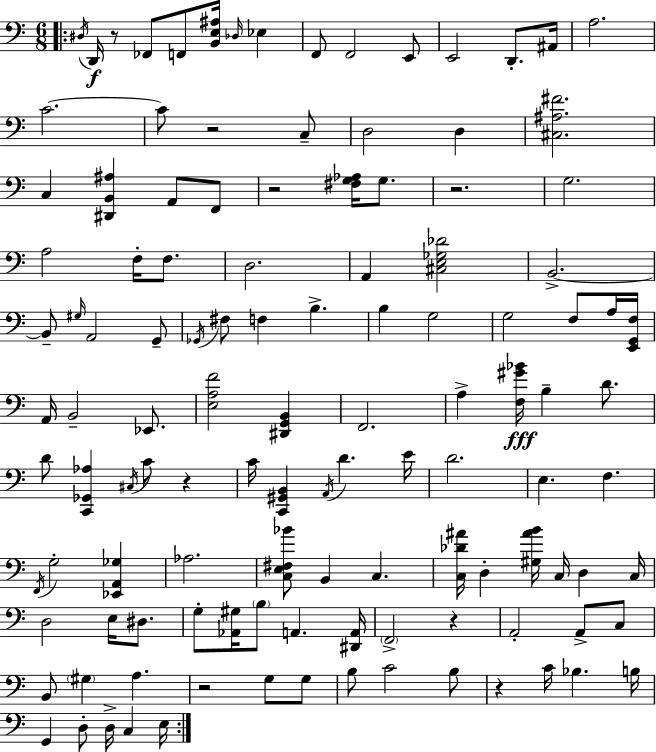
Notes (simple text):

{D#3/s} D2/s R/e Fb2/e F2/e [B2,E3,A#3]/s {Db3/s} Eb3/q F2/e F2/h E2/e E2/h D2/e. A#2/s A3/h. C4/h. C4/e R/h C3/e D3/h D3/q [C#3,A#3,F#4]/h. C3/q [D#2,B2,A#3]/q A2/e F2/e R/h [F#3,G3,Ab3]/s G3/e. R/h. G3/h. A3/h F3/s F3/e. D3/h. A2/q [C#3,E3,Gb3,Db4]/h B2/h. B2/e {G#3/s} A2/h G2/e {Gb2/s} F#3/e F3/q B3/q. B3/q G3/h G3/h F3/e A3/s [E2,G2,F3]/s A2/s B2/h Eb2/e. [E3,A3,F4]/h [D#2,G2,B2]/q F2/h. A3/q [F3,G#4,Bb4]/s B3/q D4/e. D4/e [C2,Gb2,Ab3]/q {C#3/s} C4/e R/q C4/s [C2,G#2,B2]/q {A2/s} D4/q. E4/s D4/h. E3/q. F3/q. {F2/s} G3/h [Eb2,A2,Gb3]/q Ab3/h. [C3,E3,F#3,Bb4]/e B2/q C3/q. [C3,Db4,A#4]/s D3/q [G#3,A#4,B4]/s C3/s D3/q C3/s D3/h E3/s D#3/e. G3/e [Ab2,G#3]/s B3/e A2/q. [D#2,A2]/s F2/h R/q A2/h A2/e C3/e B2/e G#3/q A3/q. R/h G3/e G3/e B3/e C4/h B3/e R/q C4/s Bb3/q. B3/s G2/q D3/e D3/s C3/q E3/s